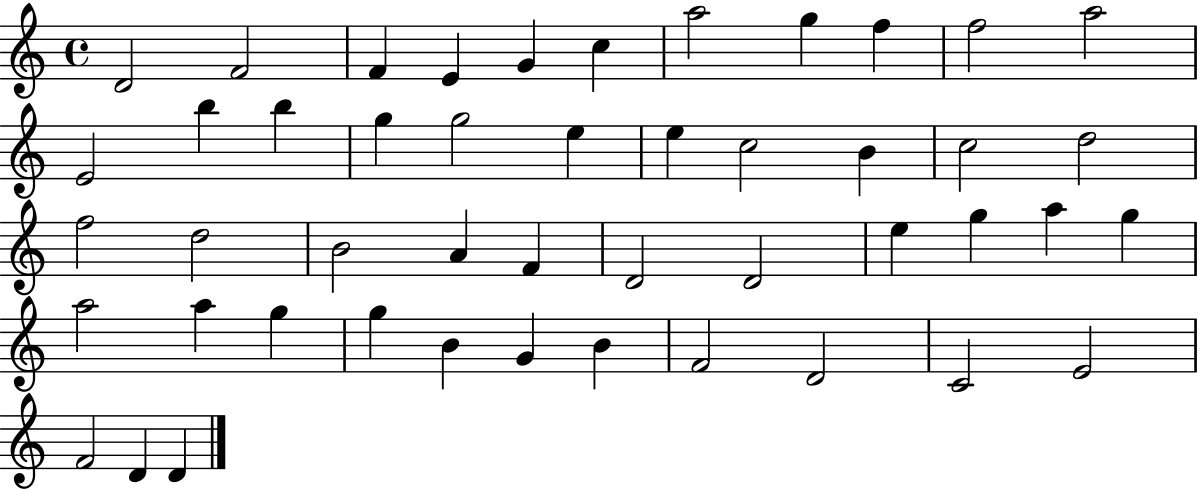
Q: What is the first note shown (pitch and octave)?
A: D4